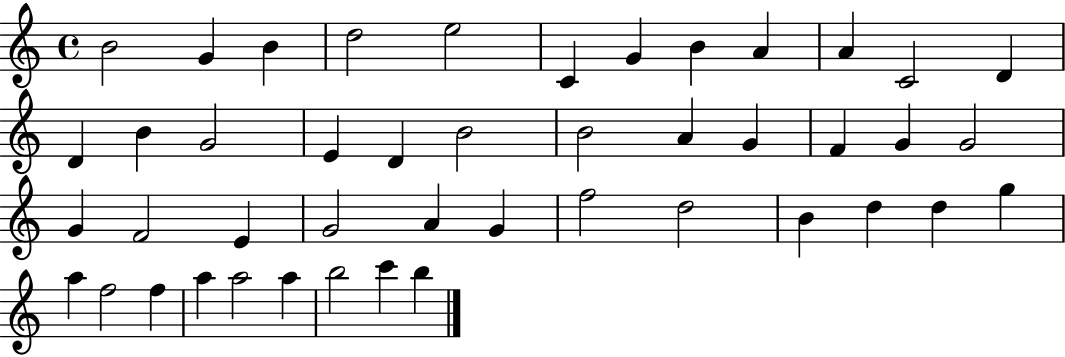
{
  \clef treble
  \time 4/4
  \defaultTimeSignature
  \key c \major
  b'2 g'4 b'4 | d''2 e''2 | c'4 g'4 b'4 a'4 | a'4 c'2 d'4 | \break d'4 b'4 g'2 | e'4 d'4 b'2 | b'2 a'4 g'4 | f'4 g'4 g'2 | \break g'4 f'2 e'4 | g'2 a'4 g'4 | f''2 d''2 | b'4 d''4 d''4 g''4 | \break a''4 f''2 f''4 | a''4 a''2 a''4 | b''2 c'''4 b''4 | \bar "|."
}